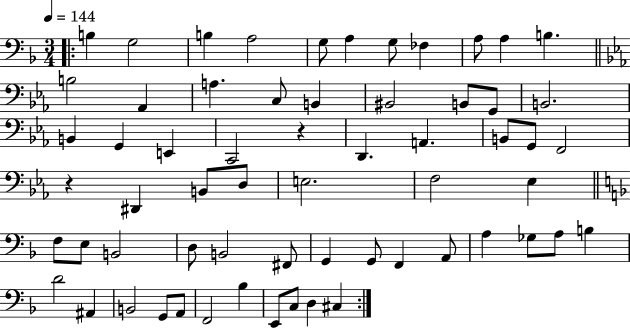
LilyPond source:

{
  \clef bass
  \numericTimeSignature
  \time 3/4
  \key f \major
  \tempo 4 = 144
  \repeat volta 2 { \bar ".|:" b4 g2 | b4 a2 | g8 a4 g8 fes4 | a8 a4 b4. | \break \bar "||" \break \key c \minor b2 aes,4 | a4. c8 b,4 | bis,2 b,8 g,8 | b,2. | \break b,4 g,4 e,4 | c,2 r4 | d,4. a,4. | b,8 g,8 f,2 | \break r4 dis,4 b,8 d8 | e2. | f2 ees4 | \bar "||" \break \key f \major f8 e8 b,2 | d8 b,2 fis,8 | g,4 g,8 f,4 a,8 | a4 ges8 a8 b4 | \break d'2 ais,4 | b,2 g,8 a,8 | f,2 bes4 | e,8 c8 d4 cis4 | \break }
}